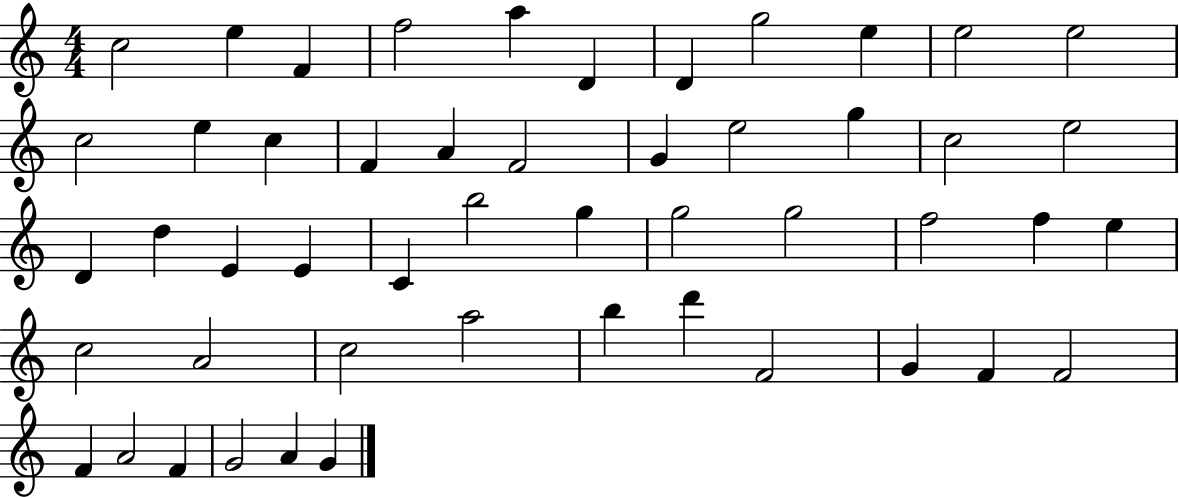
C5/h E5/q F4/q F5/h A5/q D4/q D4/q G5/h E5/q E5/h E5/h C5/h E5/q C5/q F4/q A4/q F4/h G4/q E5/h G5/q C5/h E5/h D4/q D5/q E4/q E4/q C4/q B5/h G5/q G5/h G5/h F5/h F5/q E5/q C5/h A4/h C5/h A5/h B5/q D6/q F4/h G4/q F4/q F4/h F4/q A4/h F4/q G4/h A4/q G4/q